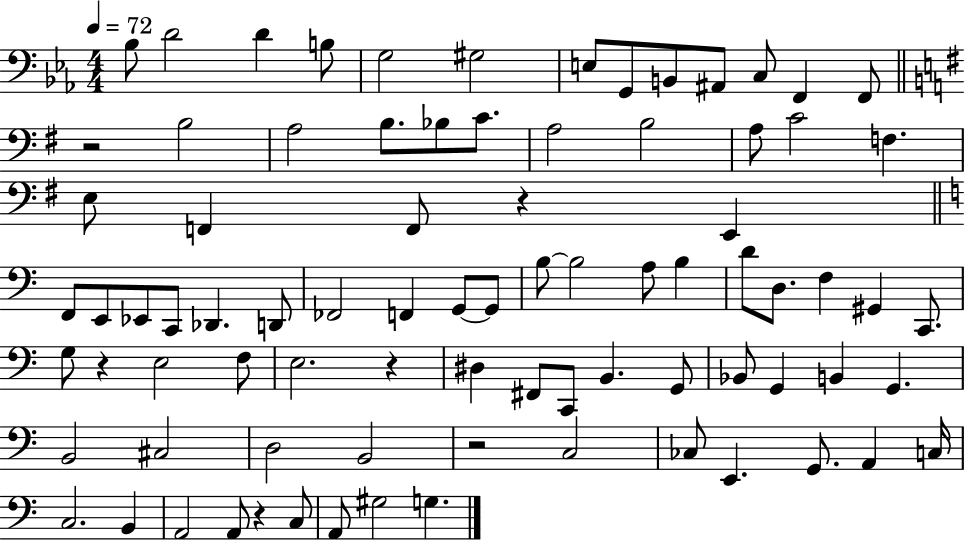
X:1
T:
M:4/4
L:1/8
Q:1/4=72
K:Eb clef=bass
B, D4 D2 =B, | G,4 ^G,4 | =E, G,, =B,, ^A,, C, F,,2 F,, ||
K:G clef=bass
z4 B,4 | A,4 B,3/2 _B, C3/2 | A,4 B,4 | A, C4 =F,3 |
E, =F,,2 =F,, z2 E,,2 ||
K:Am clef=bass
F,, E,, _E,, C,, _D,,3 =D,, | _F,,4 =F,,2 G,,- G,, | B,- B,4 A, B,2 | D D,3/2 F,2 ^G,,2 C,,3/2 |
G, z2 E,4 F, | E,6 z2 | ^D,2 ^F,, C,, B,,3 G,, | _B,, G,,2 =B,,2 G,,3 |
B,,4 ^C,4 | D,4 B,,4 | z4 C,4 | _C, E,,3 G,,3/2 A,,2 =C,/2 |
C,6 B,,2 | A,,4 A,, z2 C, | A,, ^G,4 =G,3 |]